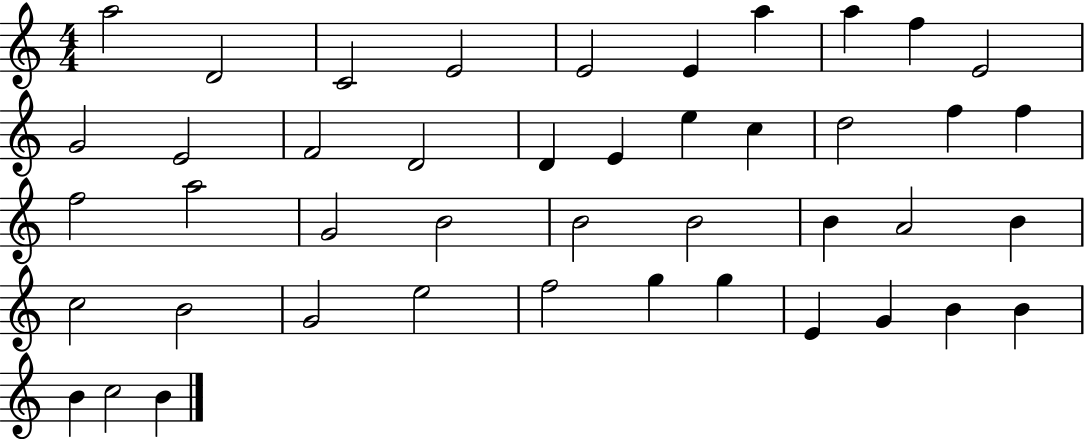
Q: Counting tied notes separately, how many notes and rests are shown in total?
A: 44